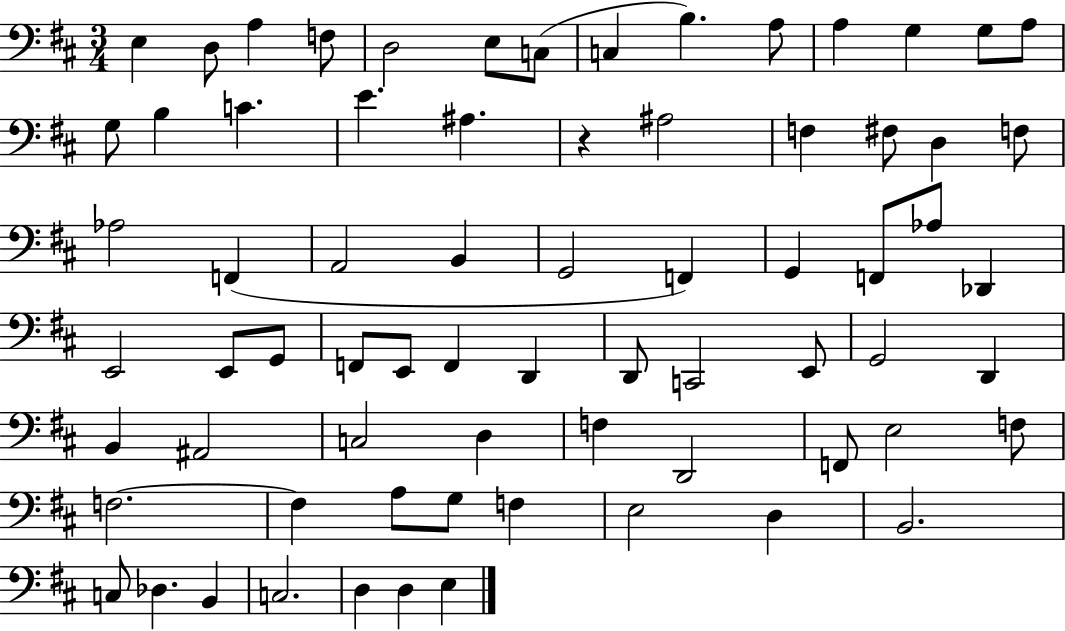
{
  \clef bass
  \numericTimeSignature
  \time 3/4
  \key d \major
  e4 d8 a4 f8 | d2 e8 c8( | c4 b4.) a8 | a4 g4 g8 a8 | \break g8 b4 c'4. | e'4. ais4. | r4 ais2 | f4 fis8 d4 f8 | \break aes2 f,4( | a,2 b,4 | g,2 f,4) | g,4 f,8 aes8 des,4 | \break e,2 e,8 g,8 | f,8 e,8 f,4 d,4 | d,8 c,2 e,8 | g,2 d,4 | \break b,4 ais,2 | c2 d4 | f4 d,2 | f,8 e2 f8 | \break f2.~ | f4 a8 g8 f4 | e2 d4 | b,2. | \break c8 des4. b,4 | c2. | d4 d4 e4 | \bar "|."
}